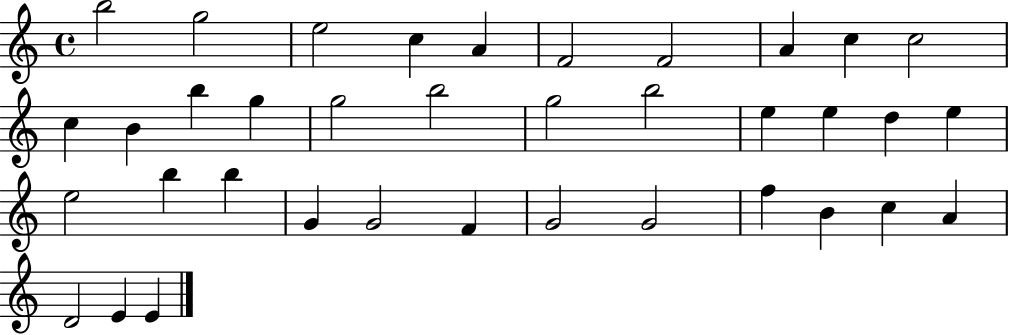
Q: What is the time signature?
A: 4/4